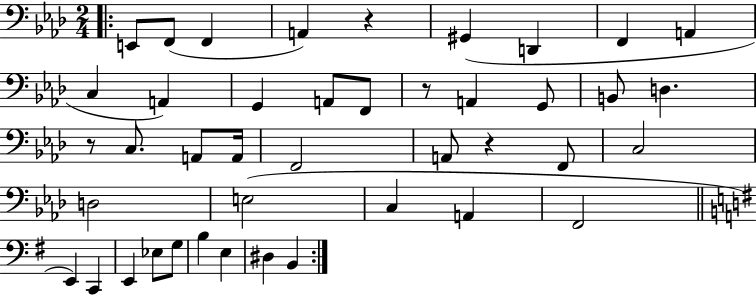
X:1
T:
M:2/4
L:1/8
K:Ab clef=bass
|: =E,, (F,, F,,2 | =A,,2) z2 | (^G,,2 =D,,2 | F,,2 =A,,2 |
C,2 =A,,2) | G,,2 =A,, F,, | z =A,,2 G,, | =B,, =D,3 |
z C,3/2 =A,, =A,,/2 | F,,4 | =A,, z2 F,, | C,4 |
=D,4 | (=E,4 | C,2 =A,,2 | F,,4 ||
K:G clef=bass
E,,2) C,,2 | E,,2 _E, G, | B,2 E,2 | ^D,2 B,,2 :|